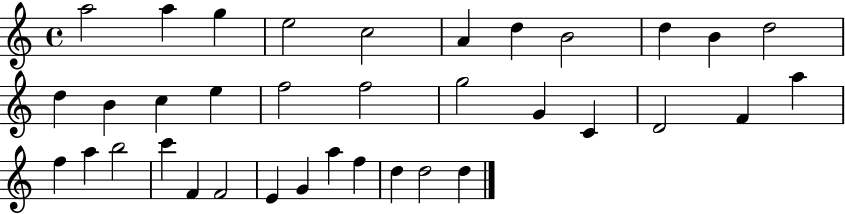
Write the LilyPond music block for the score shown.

{
  \clef treble
  \time 4/4
  \defaultTimeSignature
  \key c \major
  a''2 a''4 g''4 | e''2 c''2 | a'4 d''4 b'2 | d''4 b'4 d''2 | \break d''4 b'4 c''4 e''4 | f''2 f''2 | g''2 g'4 c'4 | d'2 f'4 a''4 | \break f''4 a''4 b''2 | c'''4 f'4 f'2 | e'4 g'4 a''4 f''4 | d''4 d''2 d''4 | \break \bar "|."
}